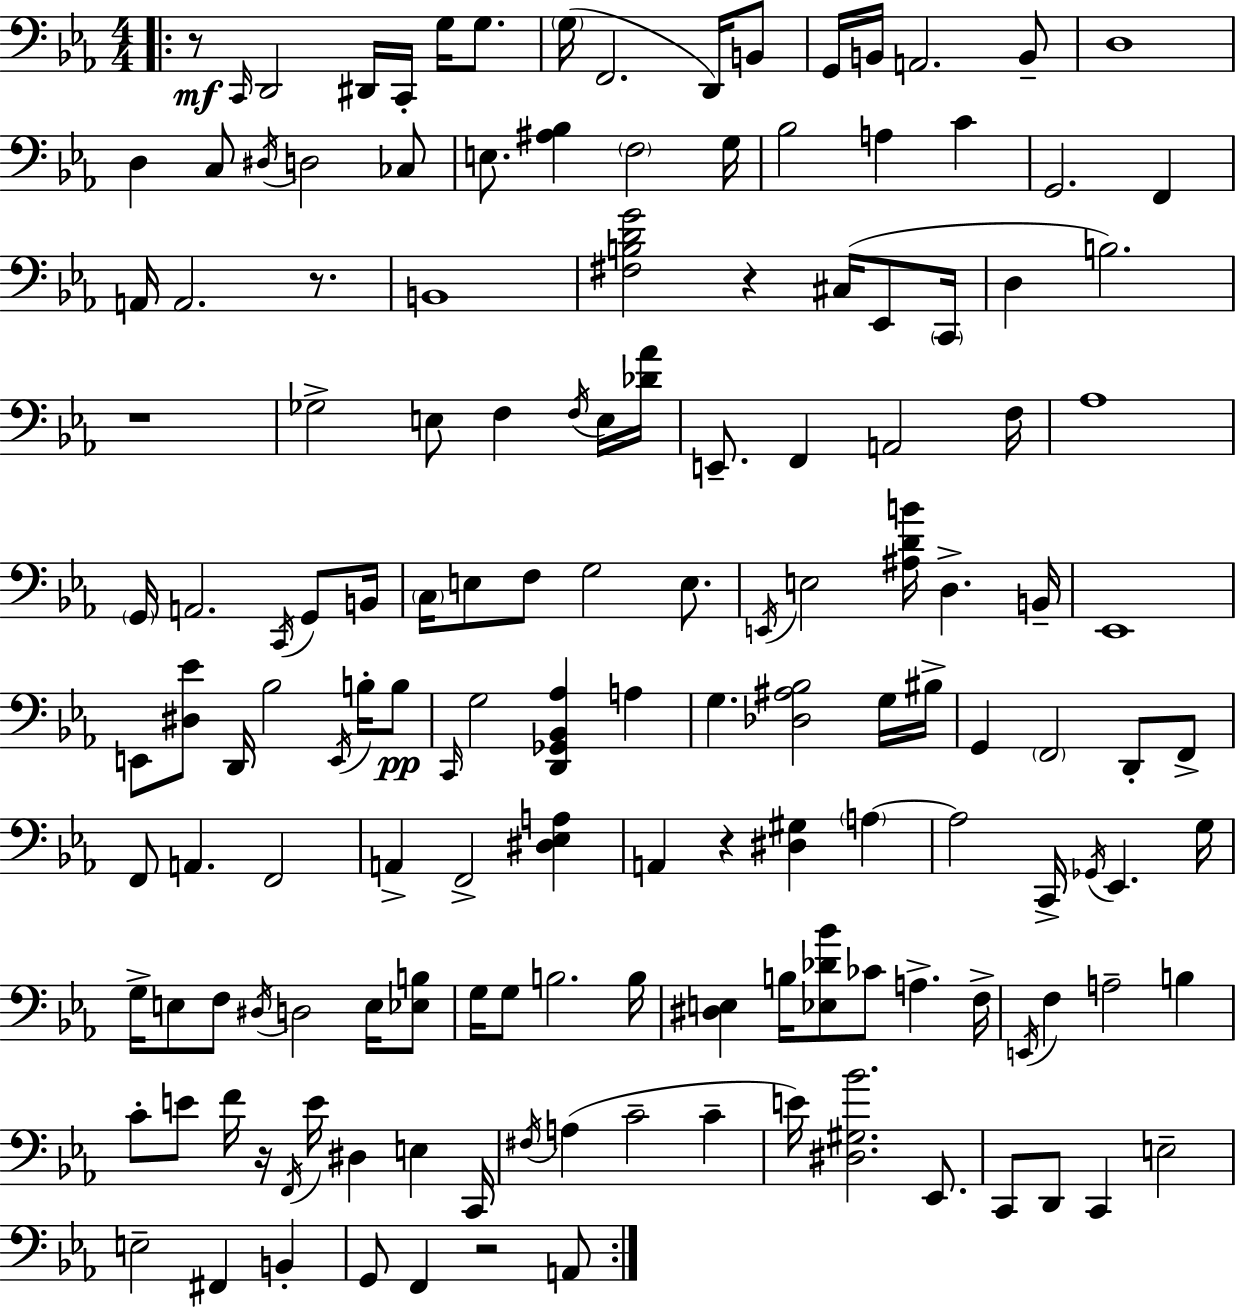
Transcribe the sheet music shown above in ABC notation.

X:1
T:
M:4/4
L:1/8
K:Eb clef=bass
|: !mf!z {C,,/2} D,,4 ^D,,/2 .C,,/2 G,/2 G,3/2 | (G,/2 F,,6 D,,/2) =B,, | G,,/2 =B,,/2 =A,,6 !tenuto!=B,, | D,8 |
D,2 C, {/^D,/2} =D,4 _C, | =E,3/2 [^A,B,]2 F,4 G,/2 | B,4 =A,2 C2 | G,,6 F,,2 |
=A,,/2 =A,,6 z3/2 | =B,,8 | [^F,=B,DG]4 z2 (^C,/2 E,, =C,,/2 | D,2 =B,6) |
z8 | !accent!_G,4 =E, F,2 {/F,/2} =E,/2 [_DA]/2 | !tenuto!=E,,3/2 F,,2 =A,,4 F,/2 | A,8 |
G,,/2 =A,,6 {/C,,/2} G,, =B,,/2 | C,/2 =E, F, G,4 =E,3/2 | {/=E,,/2} =E,4 [^A,D=B]/2 !accent!D,3 !tenuto!=B,,/2 | E,,8 |
=E,, [^D,_E] =D,,/2 B,4 {/=E,,/2} .=B,/2 !pp!=B, | {C,,/2} G,4 [D,,_G,,B,,A,]2 =A,2 | G,3 [_D,^A,B,]4 G,/2 !accent!^B,/2 | G,,2 F,,4 .D,, !accent!F,, |
F,, =A,,3 F,,4 | !accent!=A,,2 !accent!F,,4 [^D,E,=A,]2 | =A,,2 z2 [^D,^G,]2 =A,2- | =A,4 !accent!C,,/2 {/_G,,/2} E,,3 =G,/2 |
!accent!G,/2 =E, F, {/^D,/2} =D,4 =E,/2 [_E,=B,] | G,/2 G, =B,6 =B,/2 | [^D,=E,]2 =B,/2 [_E,_D_B] _C !accent!=A,3 !accent!F,/2 | {/=E,,/2} F,2 !tenuto!=A,4 =B,2 |
.C =E F/2 z/2 {/F,,/2} =E/2 ^D,2 =E,2 C,,/2 | {/^F,/2} (=A,2 !tenuto!C4 !tenuto!C2 | =E/2) [^D,^G,B]6 _E,,3/2 | C,, D,, C,,2 !tenuto!=E,4 |
!tenuto!=E,4 ^F,,2 .=B,,2 | G,, F,,2 z4 =A,, :|